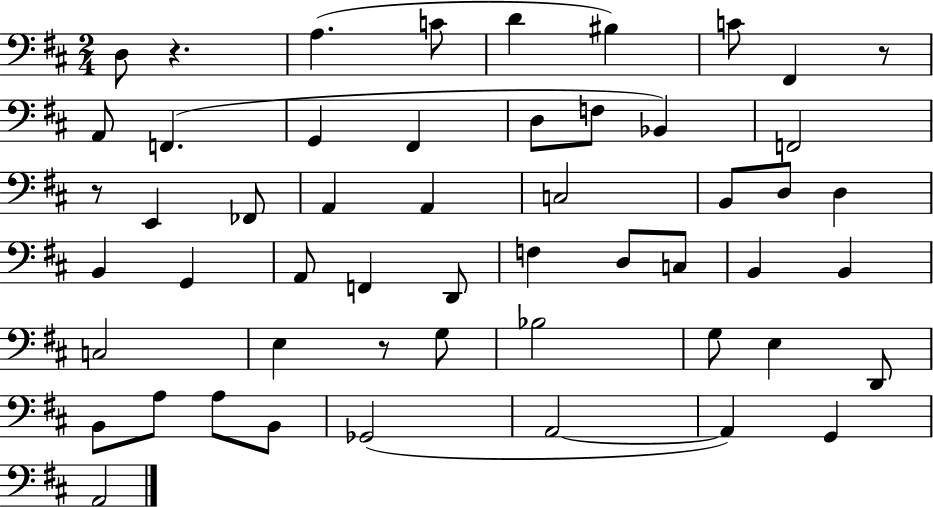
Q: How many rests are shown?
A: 4